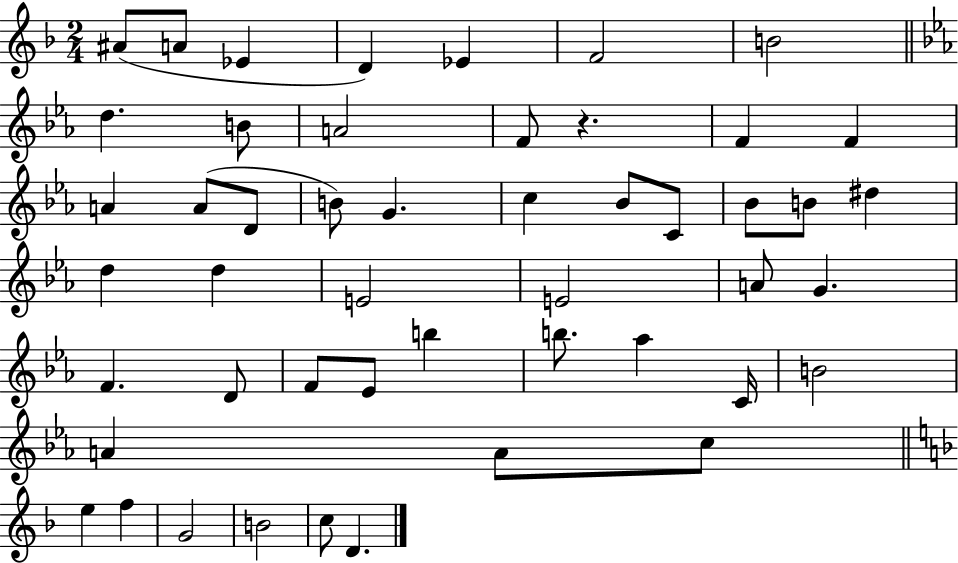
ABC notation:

X:1
T:
M:2/4
L:1/8
K:F
(^A =A _E2 | D2) _E2 | F4 | =B4 ||
K:Cm
d3 =B | =A4 | F z3 | F2 F2 |
=A2 (=A D | =B) G3 | c2 B C | B =B ^d2 |
d2 d2 | =E4 | =E4 | =A G3 |
F3 D | F E =b2 | =b3/2 a2 C/2 | =B4 |
=A2 =A c ||
K:Dm
e2 f2 | G4 | =B4 | c D3 |]